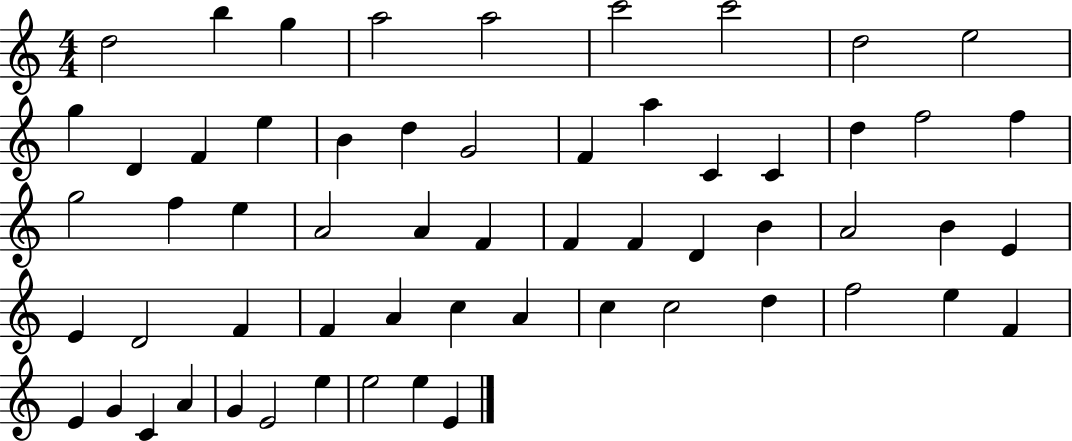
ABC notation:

X:1
T:
M:4/4
L:1/8
K:C
d4 b2 g2 | a4 a4 | c'4 c'4 | d4 e4 |
g2 D2 F2 e2 | B2 d2 G4 | F2 a2 C2 C2 | d2 f4 f2 |
g4 f2 e2 | A4 A2 F2 | F2 F2 D2 B2 | A4 B2 E2 |
E2 D4 F2 | F2 A2 c2 A2 | c2 c4 d2 | f4 e2 F2 |
E2 G2 C2 A2 | G2 E4 e2 | e4 e2 E2 |]